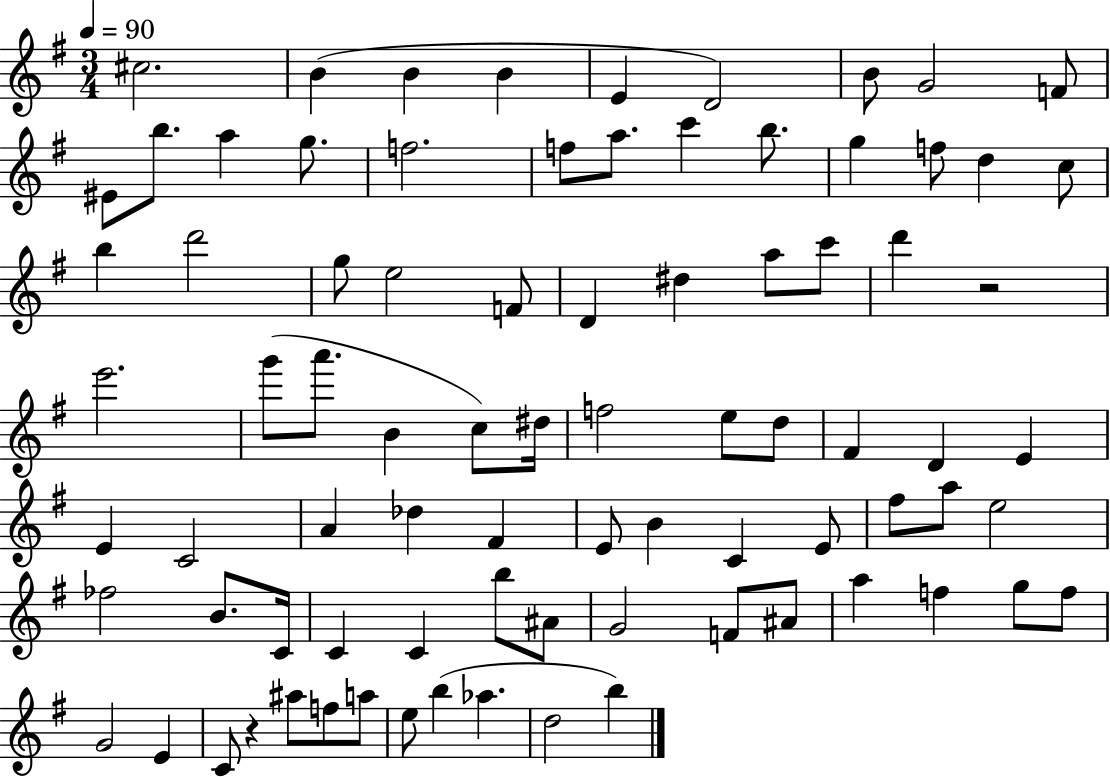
{
  \clef treble
  \numericTimeSignature
  \time 3/4
  \key g \major
  \tempo 4 = 90
  cis''2. | b'4( b'4 b'4 | e'4 d'2) | b'8 g'2 f'8 | \break eis'8 b''8. a''4 g''8. | f''2. | f''8 a''8. c'''4 b''8. | g''4 f''8 d''4 c''8 | \break b''4 d'''2 | g''8 e''2 f'8 | d'4 dis''4 a''8 c'''8 | d'''4 r2 | \break e'''2. | g'''8( a'''8. b'4 c''8) dis''16 | f''2 e''8 d''8 | fis'4 d'4 e'4 | \break e'4 c'2 | a'4 des''4 fis'4 | e'8 b'4 c'4 e'8 | fis''8 a''8 e''2 | \break fes''2 b'8. c'16 | c'4 c'4 b''8 ais'8 | g'2 f'8 ais'8 | a''4 f''4 g''8 f''8 | \break g'2 e'4 | c'8 r4 ais''8 f''8 a''8 | e''8 b''4( aes''4. | d''2 b''4) | \break \bar "|."
}